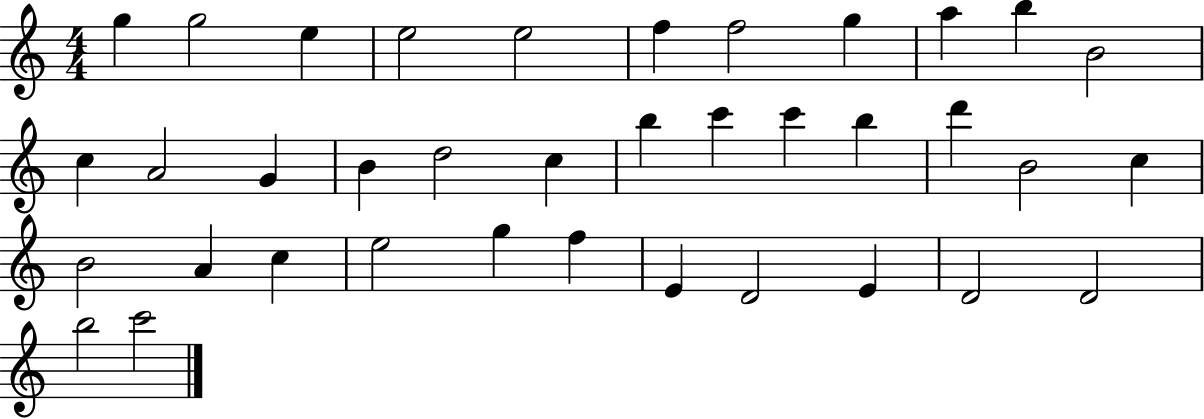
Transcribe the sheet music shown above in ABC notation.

X:1
T:
M:4/4
L:1/8
K:C
g2 g4 e2 | e4 e4 | f2 f4 g2 | a2 b2 B4 |
c2 A4 G2 | B2 d4 c2 | b2 c'2 c'2 b2 | d'2 B4 c2 |
B4 A2 c2 | e4 g2 f2 | E2 D4 E2 | D4 D4 |
b4 c'4 |]